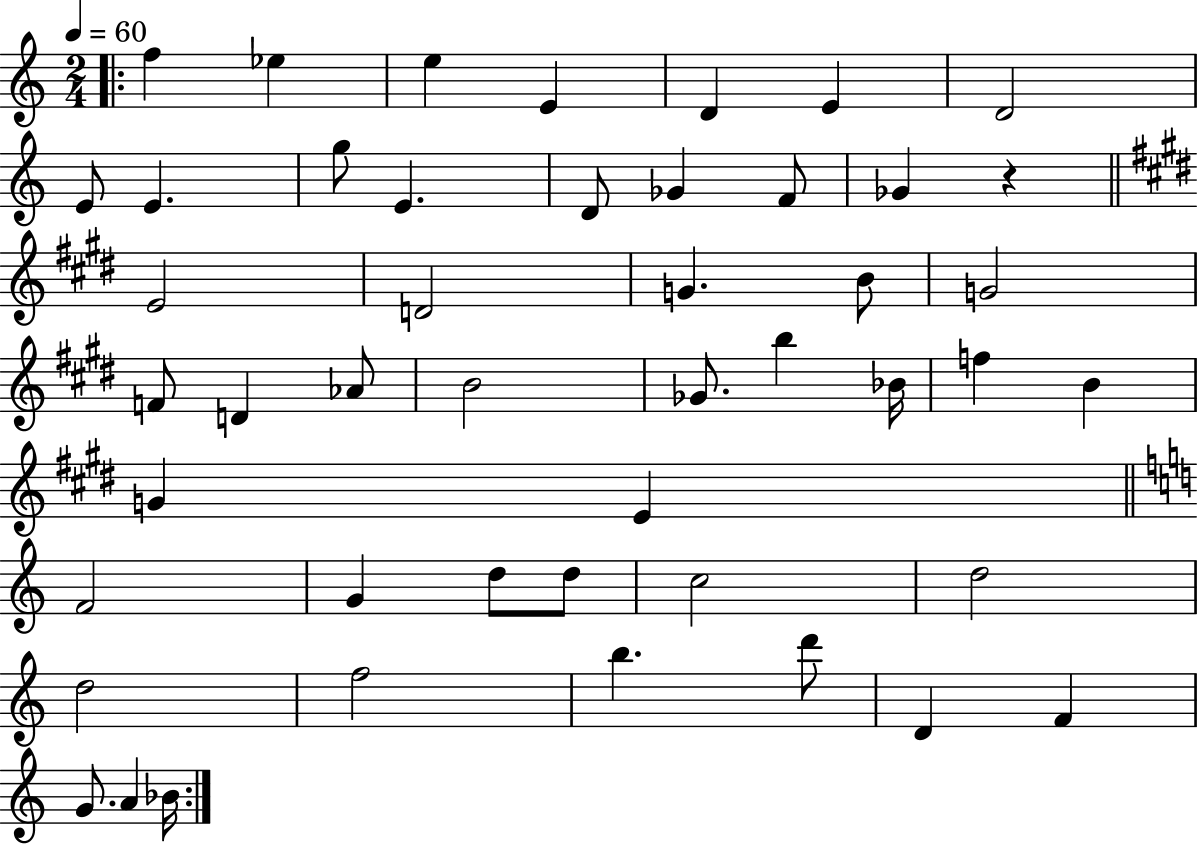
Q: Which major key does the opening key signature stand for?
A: C major